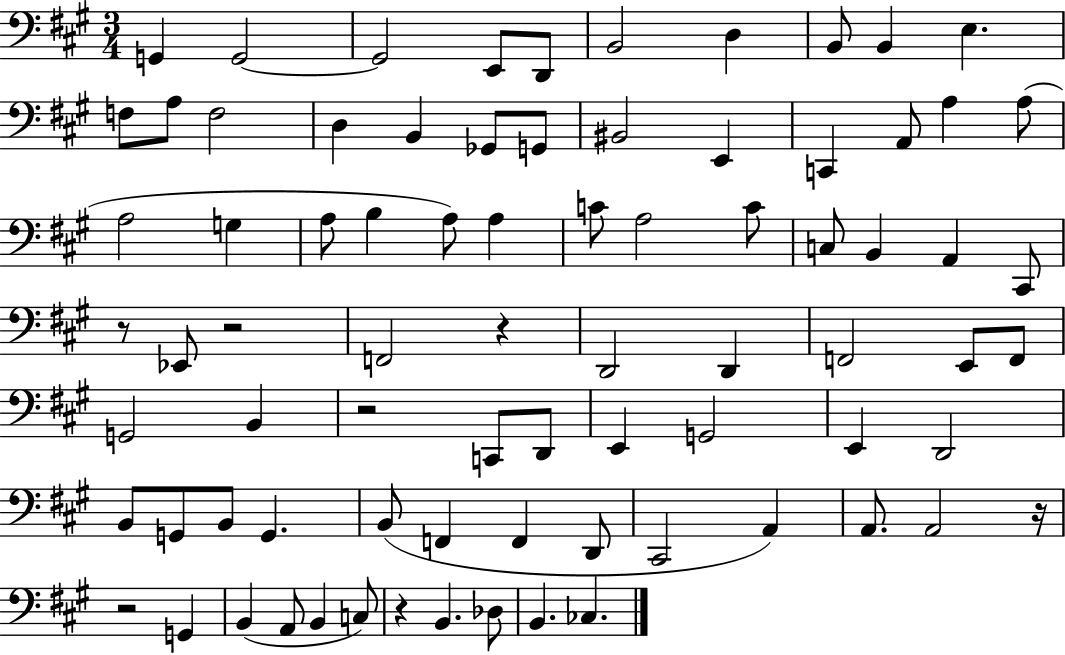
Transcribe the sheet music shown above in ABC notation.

X:1
T:
M:3/4
L:1/8
K:A clef=bass
=G,,2 =G,,4- | =G,,4 E,, D,, | B,,4 D,2 | B,, B,,2 E,3 |
=F, A, =F,4 | D,2 B,,2 _G,, =G,, | ^B,,4 E,,2 | =C,,2 A,, A,2 (A, |
A,4 =G,2 | A, B,2 A,) A,2 | =C A,4 =C | =C, B,,2 A,,2 ^C,, |
z _E,, z4 | =F,,4 z2 | D,,4 D,,2 | =F,,4 E,, =F,, |
=G,,4 B,,2 | z4 =C,, D,, | E,,2 =G,,4 | E,,2 D,,4 |
B,, =G,, B,, =G,,3 | (B,, =F,,2 =F,,2 D,, | C,,4 A,,2) | A,,3/2 A,,4 z/2 |
z4 =G,,2 | (B,,2 A,, B,,2 =C,) | z2 B,,3 _D, | B,,3 _C,3 |]